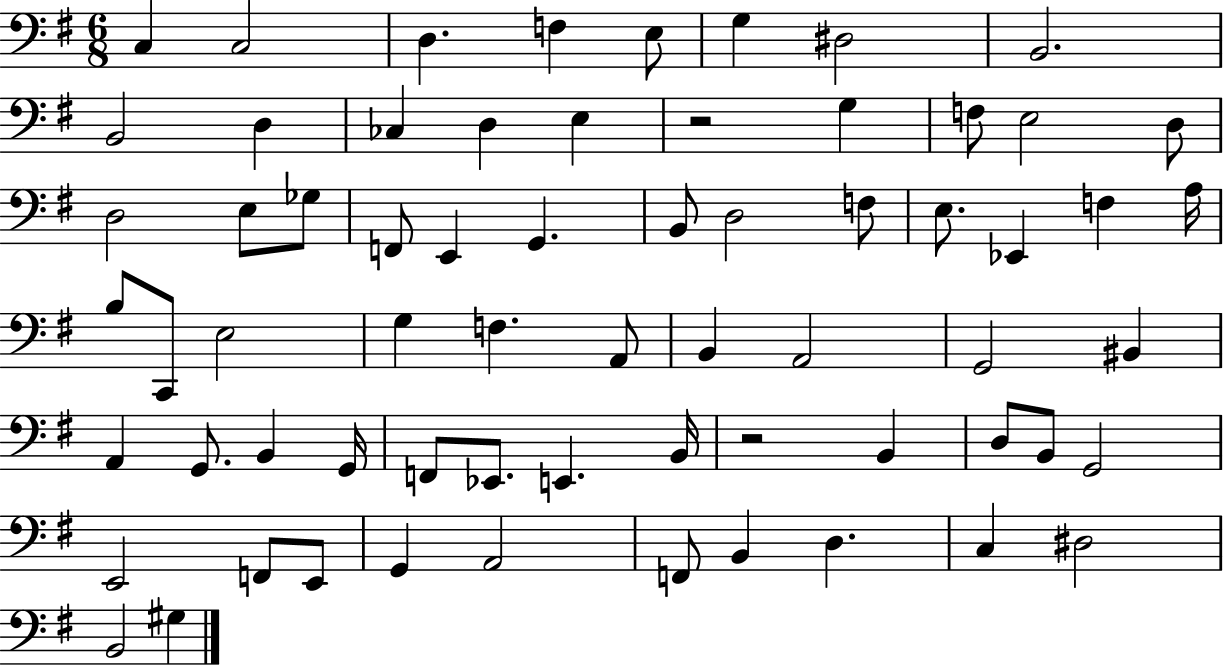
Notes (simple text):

C3/q C3/h D3/q. F3/q E3/e G3/q D#3/h B2/h. B2/h D3/q Cb3/q D3/q E3/q R/h G3/q F3/e E3/h D3/e D3/h E3/e Gb3/e F2/e E2/q G2/q. B2/e D3/h F3/e E3/e. Eb2/q F3/q A3/s B3/e C2/e E3/h G3/q F3/q. A2/e B2/q A2/h G2/h B#2/q A2/q G2/e. B2/q G2/s F2/e Eb2/e. E2/q. B2/s R/h B2/q D3/e B2/e G2/h E2/h F2/e E2/e G2/q A2/h F2/e B2/q D3/q. C3/q D#3/h B2/h G#3/q